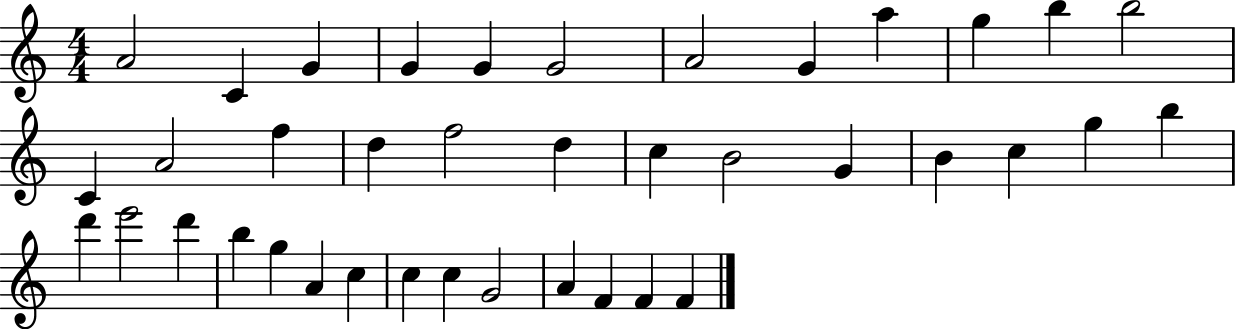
{
  \clef treble
  \numericTimeSignature
  \time 4/4
  \key c \major
  a'2 c'4 g'4 | g'4 g'4 g'2 | a'2 g'4 a''4 | g''4 b''4 b''2 | \break c'4 a'2 f''4 | d''4 f''2 d''4 | c''4 b'2 g'4 | b'4 c''4 g''4 b''4 | \break d'''4 e'''2 d'''4 | b''4 g''4 a'4 c''4 | c''4 c''4 g'2 | a'4 f'4 f'4 f'4 | \break \bar "|."
}